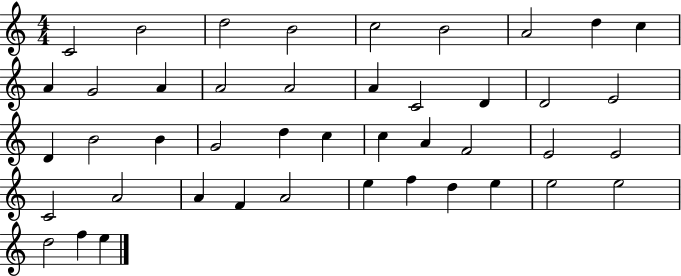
X:1
T:
M:4/4
L:1/8
K:C
C4 B4 | d4 B4 | c4 B4 | A4 d2 c2 |
A2 G4 A2 | A4 A4 | A2 C4 D2 | D4 E4 |
D2 B4 B2 | G4 d2 c2 | c2 A2 F4 | E4 E4 |
C4 A4 | A2 F2 A4 | e2 f2 d2 e2 | e4 e4 |
d4 f2 e2 |]